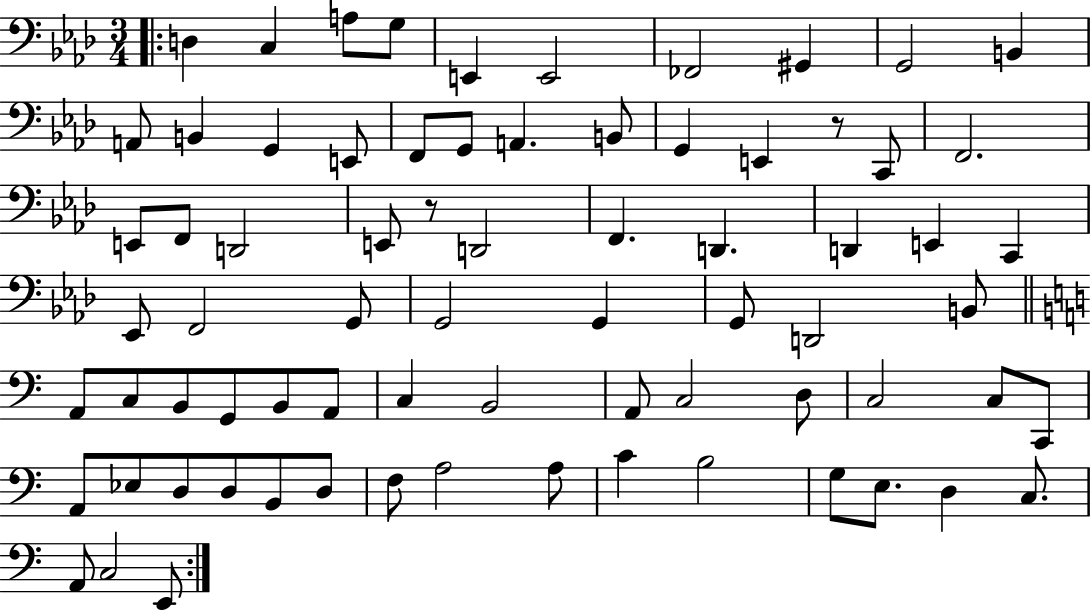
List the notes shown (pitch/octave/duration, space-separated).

D3/q C3/q A3/e G3/e E2/q E2/h Fb2/h G#2/q G2/h B2/q A2/e B2/q G2/q E2/e F2/e G2/e A2/q. B2/e G2/q E2/q R/e C2/e F2/h. E2/e F2/e D2/h E2/e R/e D2/h F2/q. D2/q. D2/q E2/q C2/q Eb2/e F2/h G2/e G2/h G2/q G2/e D2/h B2/e A2/e C3/e B2/e G2/e B2/e A2/e C3/q B2/h A2/e C3/h D3/e C3/h C3/e C2/e A2/e Eb3/e D3/e D3/e B2/e D3/e F3/e A3/h A3/e C4/q B3/h G3/e E3/e. D3/q C3/e. A2/e C3/h E2/e